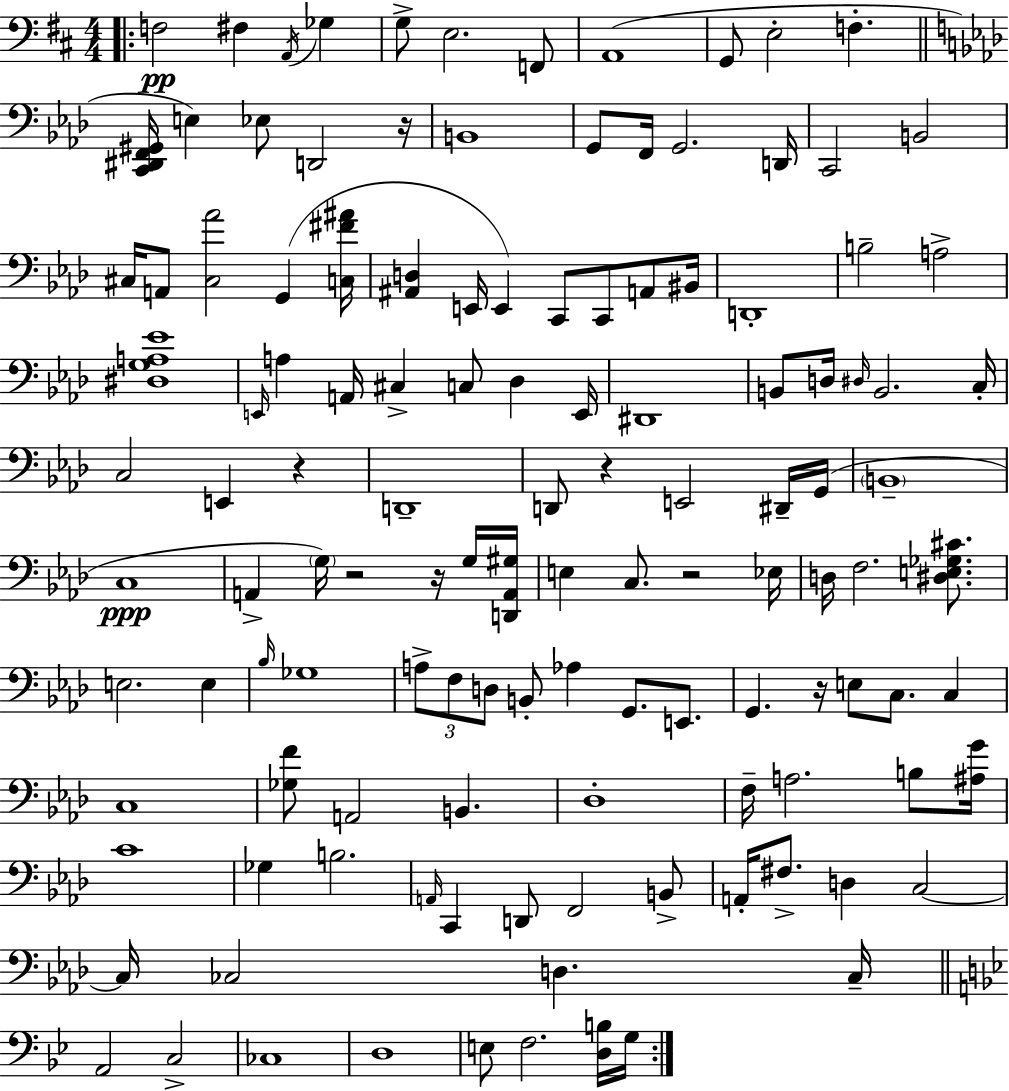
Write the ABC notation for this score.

X:1
T:
M:4/4
L:1/8
K:D clef=bass
|: !pp!=F,4 ^F,2 {/A,,/2} _G,2 | !accent!G, E,6 =F,, | (A,,8 | G,, .E,4 .=F,3 ||
K:Ab clef=bass
[C,,^D,,F,,^G,,]/2 =E,2) _E, =D,,4 z/2 | =B,,8 | G,, F,,/2 G,,6 =D,,/2 | C,,4 =B,,4 |
^C,/2 =A,, [^C,_A]4 (G,,2 [=C,^F^A]/2 | [^A,,=D,]2 =E,,/2 =E,,2) C,, C,, =A,, ^B,,/2 | .=D,,8 | !tenuto!=B,4 !accent!=A,4 |
[^D,G,=A,E]8 | {=E,,/2} =A,2 =A,,/2 !accent!^C,2 =C, D,2 =E,,/2 | ^D,,8 | =B,, =D,/2 {^D,/2} =B,,6 .C,/2 |
C,4 =E,,2 z2 | !tenuto!=D,,8 | =D,, z2 =E,,4 !tenuto!^D,,/2 (G,,/2 | !tenuto!=B,,8 |
!ppp!C,8 | !accent!=A,,2 G,/2) z4 z/2 G,/2 [=D,,=A,,^G,]/2 | =E,2 C,3/2 z4 _E,/2 | =D,/2 F,6 [^D,=E,_G,^C]3/2 |
=E,6 =E,2 | {B,/2} _G,8 | (3!accent!=A, F, =D, .=B,, _A,2 G,,3/2 =E,,3/2 | G,,3 z/2 =E, C,3/2 C,2 |
C,8 | [_G,F] =A,,4 =B,,3 | .D,8 | !tenuto!F,/2 =A,6 =B, [^A,G]/2 |
C8 | _G,2 =B,6 | {=A,,/2} C,,2 =D,, F,,4 !accent!=B,, | .=A,,/2 !accent!^F,3/2 =D,2 C,4- |
C,/2 _C,4 =D,3 !tenuto!_C,/2 ||
K:Bb clef=bass
A,,4 !accent!C,4 | _C,8 | D,8 | =E, F,6 [D,=B,]/2 G,/2 :|